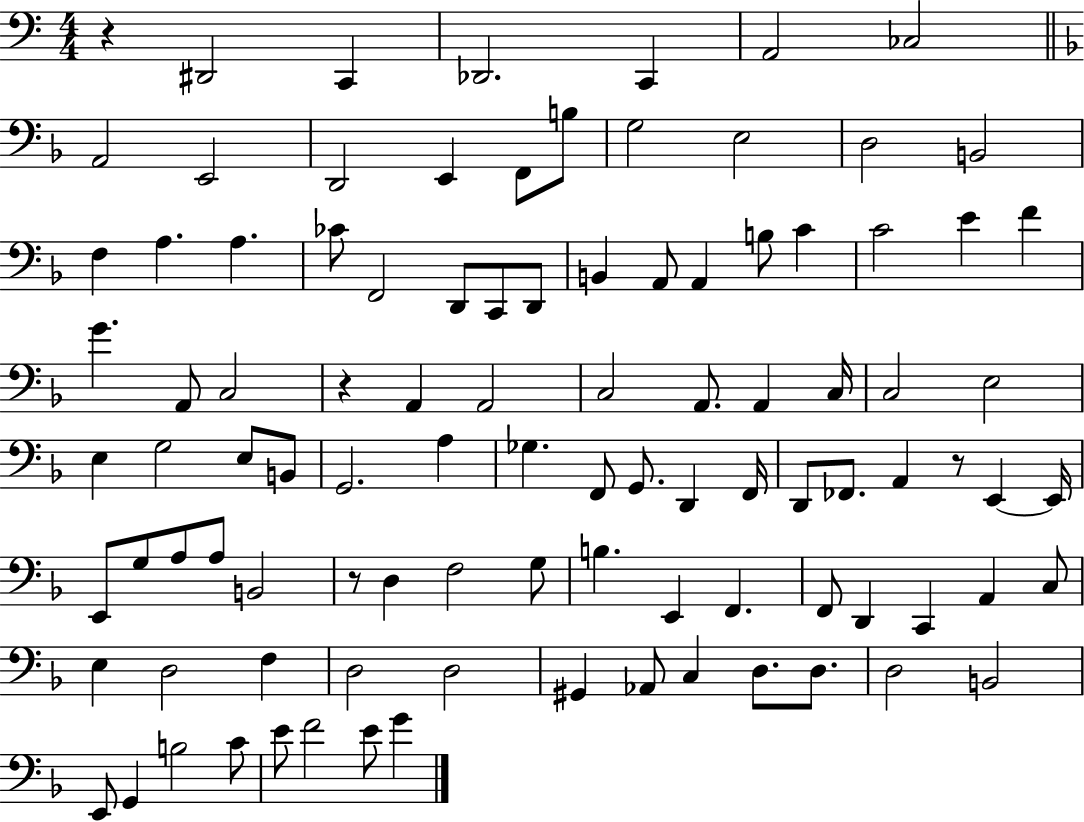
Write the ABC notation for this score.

X:1
T:
M:4/4
L:1/8
K:C clef=bass
z2 ^D,,4 C,,2 | _D,,6 C,,2 | A,,4 _C,4 ||
K:F clef=bass
A,,4 E,,4 | D,,4 E,,2 F,, =B, | G,4 E,4 | D,4 =B,,4 |
F,2 A,3 A,3 | _C F,,4 D,, =C,, D,, | =B,,2 A,, A,,2 =B, C2 | C4 E2 F2 |
G3 A,, C,4 | z2 A,,2 A,,4 | C,4 A,,3/2 A,,2 C,/2 | C,4 E,4 |
E,2 G,4 E, =B,, | G,,6 A,2 | _G,3 F,, =G,,3/2 D,,2 F,,/2 | D,, _F,,3/2 A,,2 z E,,2- E,,/2 |
E,, G, A, A, =B,,4 | z D,2 F,4 G, | =B,3 E,,2 F,,3 | F,, D,,2 C,,2 A,,2 C, |
E,2 D,4 F,2 | D,4 D,4 | ^G,,2 _A,, C,2 D,3/2 D,3/2 | D,4 =B,,4 |
E,, G,,2 =B,4 C | E F4 E G2 |]